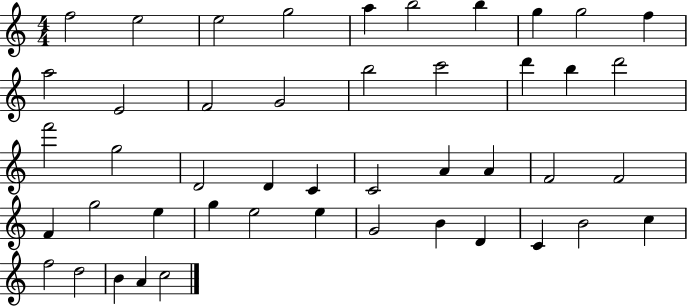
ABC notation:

X:1
T:
M:4/4
L:1/8
K:C
f4 e4 | e4 g4 | a2 b4 b2 | g2 g4 f2 |
a4 E4 | F4 G4 | b4 c'4 | d'2 b2 d'4 |
f'4 g4 | D4 D2 C2 | C4 A2 A2 | F4 F4 |
F2 g4 e2 | g2 e4 e2 | G4 B2 D2 | C2 B4 c2 |
f4 d4 | B2 A2 c4 |]